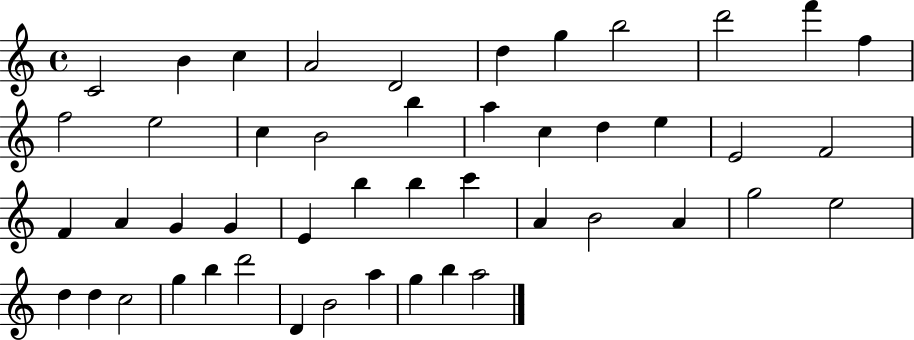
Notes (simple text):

C4/h B4/q C5/q A4/h D4/h D5/q G5/q B5/h D6/h F6/q F5/q F5/h E5/h C5/q B4/h B5/q A5/q C5/q D5/q E5/q E4/h F4/h F4/q A4/q G4/q G4/q E4/q B5/q B5/q C6/q A4/q B4/h A4/q G5/h E5/h D5/q D5/q C5/h G5/q B5/q D6/h D4/q B4/h A5/q G5/q B5/q A5/h